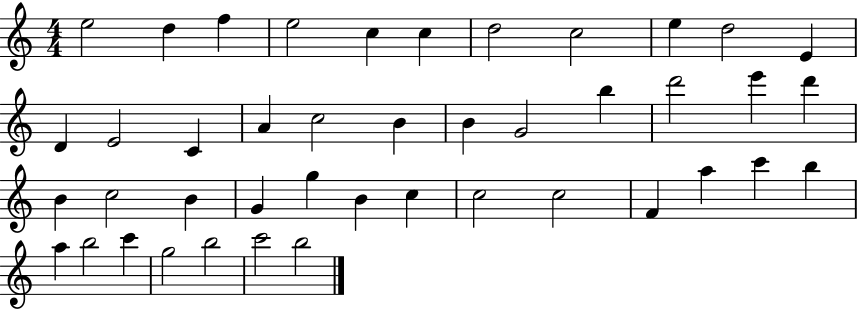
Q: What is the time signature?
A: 4/4